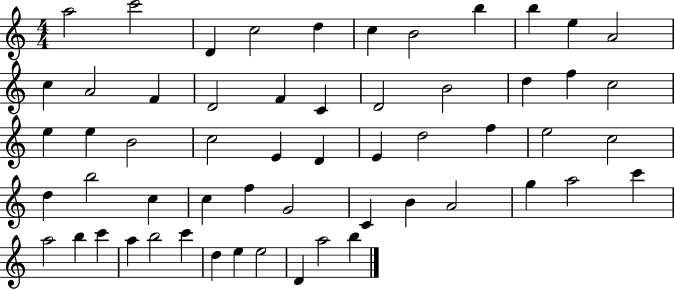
X:1
T:
M:4/4
L:1/8
K:C
a4 c'4 | D2 c4 d2 | c2 B4 b2 | b2 e2 A4 |
c2 A4 F2 | D4 F2 C2 | D4 B4 | d2 f2 c4 |
e2 e2 B4 | c4 E2 D2 | E2 d4 f2 | e4 c4 |
d2 b4 c2 | c2 f2 G4 | C2 B2 A4 | g2 a4 c'2 |
a4 b2 c'2 | a2 b4 c'2 | d2 e2 e4 | D2 a4 b2 |]